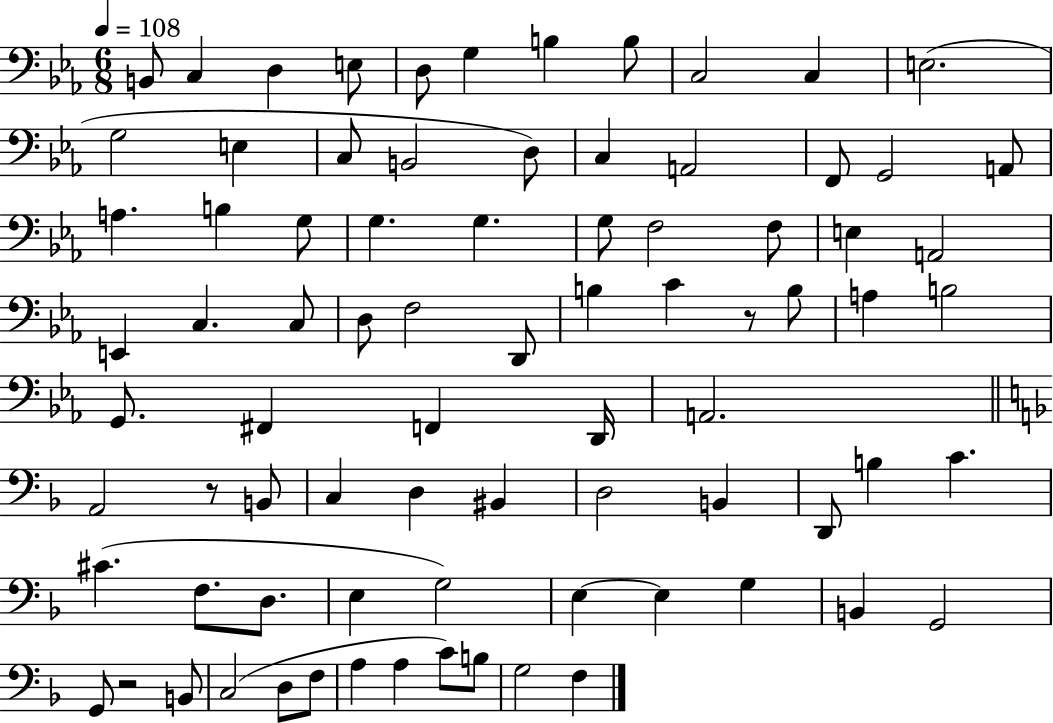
B2/e C3/q D3/q E3/e D3/e G3/q B3/q B3/e C3/h C3/q E3/h. G3/h E3/q C3/e B2/h D3/e C3/q A2/h F2/e G2/h A2/e A3/q. B3/q G3/e G3/q. G3/q. G3/e F3/h F3/e E3/q A2/h E2/q C3/q. C3/e D3/e F3/h D2/e B3/q C4/q R/e B3/e A3/q B3/h G2/e. F#2/q F2/q D2/s A2/h. A2/h R/e B2/e C3/q D3/q B#2/q D3/h B2/q D2/e B3/q C4/q. C#4/q. F3/e. D3/e. E3/q G3/h E3/q E3/q G3/q B2/q G2/h G2/e R/h B2/e C3/h D3/e F3/e A3/q A3/q C4/e B3/e G3/h F3/q